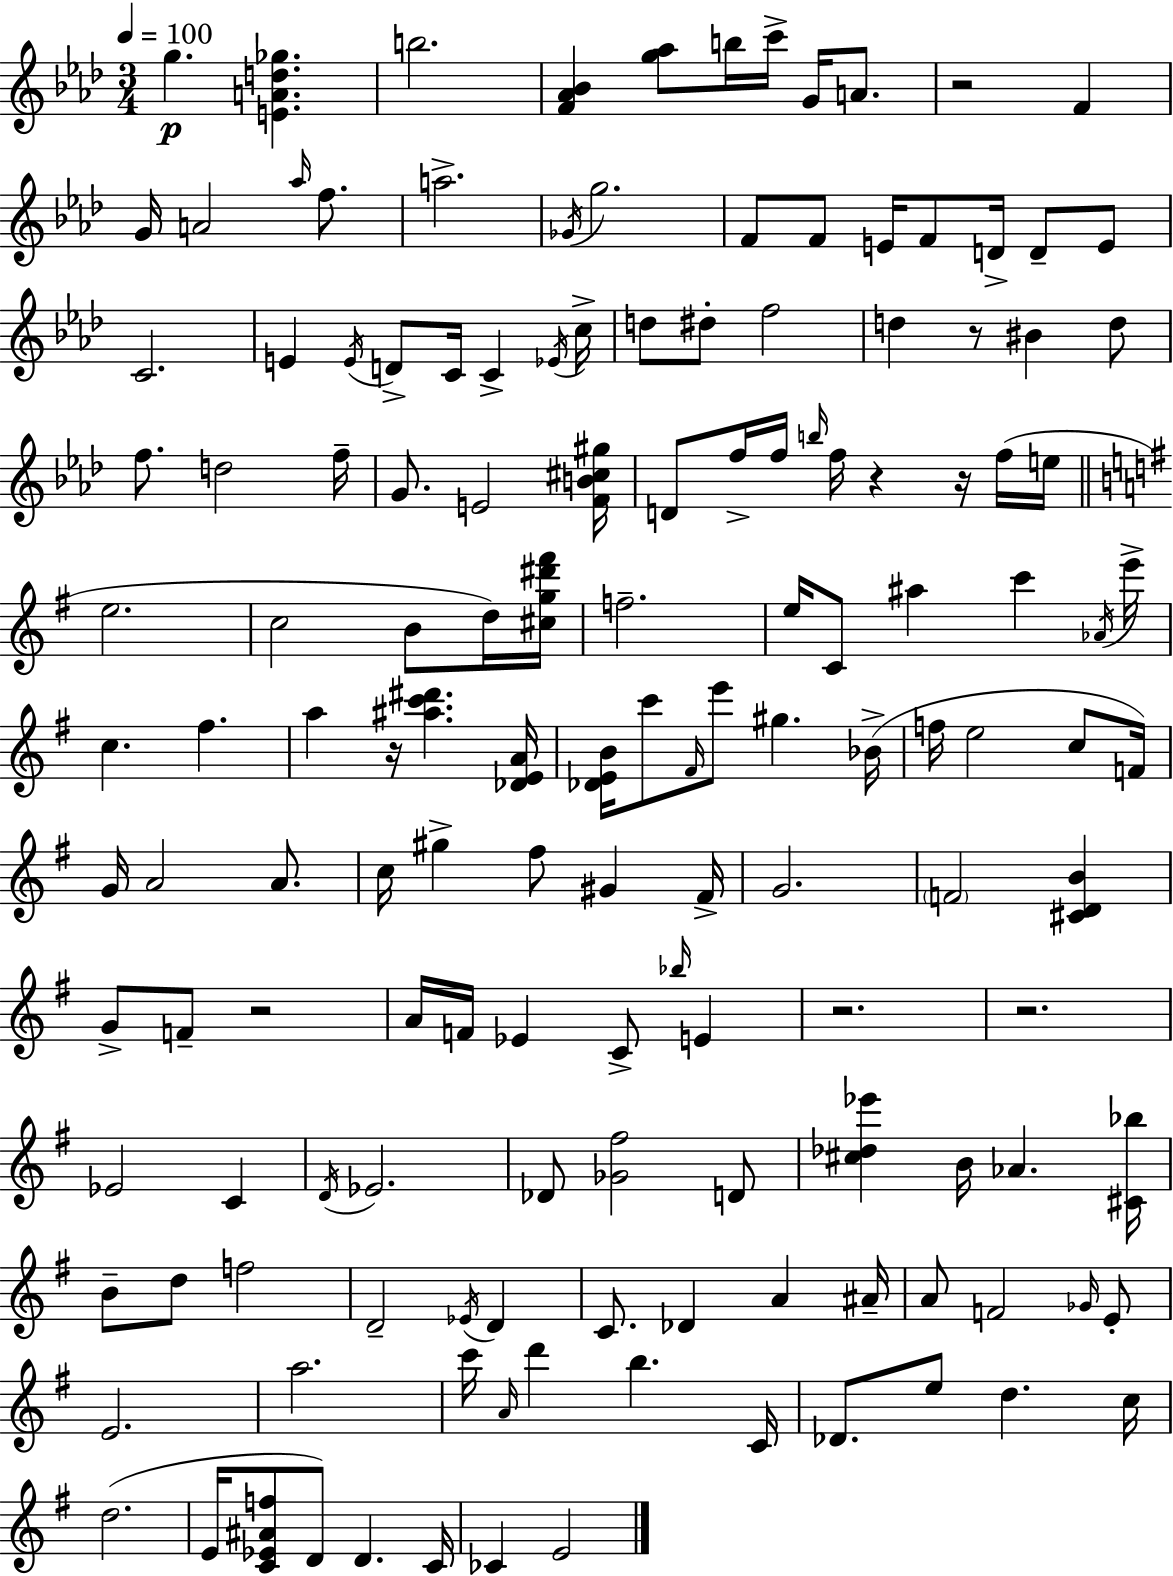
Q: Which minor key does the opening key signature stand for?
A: F minor